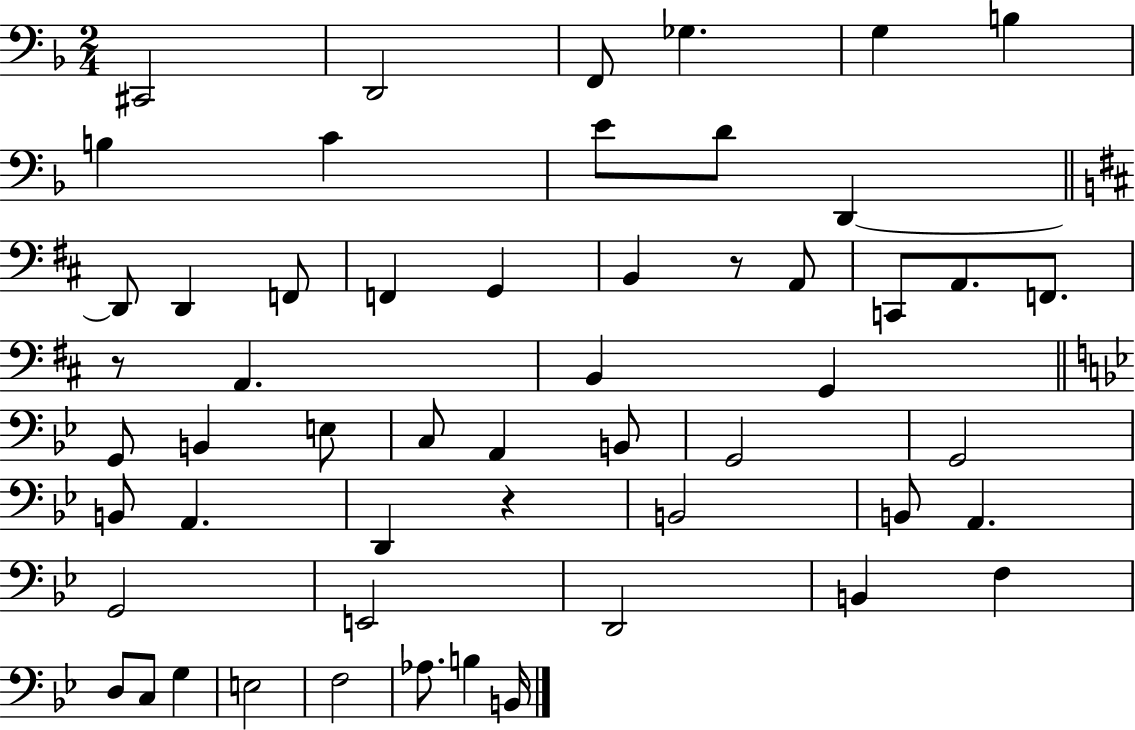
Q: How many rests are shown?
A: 3